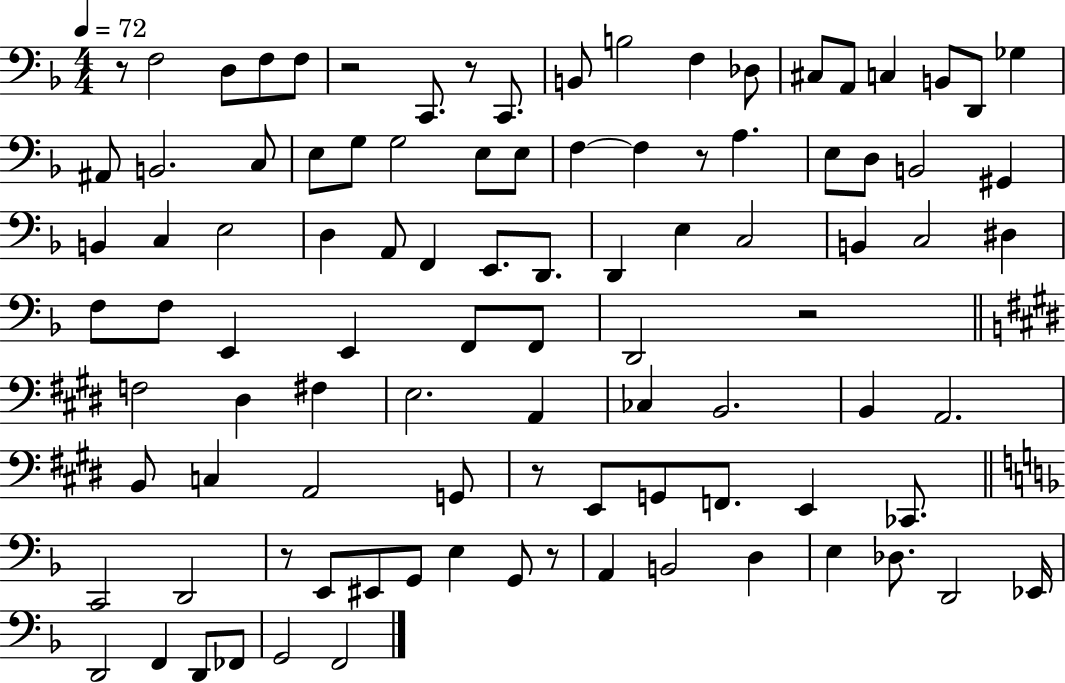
X:1
T:
M:4/4
L:1/8
Q:1/4=72
K:F clef=bass
z F,4 D, F, F, | z4 C,,3/2 z C,,3/2 | =B,, =B,4 F,2 _D, | ^C, A,, =C,2 =B,, D,, _G,2 |
^A,, =B,,6 C, | E, G, G,4 E, E, | F,2- F,2 z A,3 | E, D, =B,,4 ^G,,2 |
=B,,2 C,2 E,4 | D,2 A,, F,,2 E,,3/2 D,,3/2 | D,,2 E,2 C,4 | =B,,2 C,4 ^D,2 |
F, F, E,,2 E,,2 F,, F,, | D,,4 z4 ||
K:E clef=bass
=F,4 D,2 ^F,2 | E,6 A,,2 | _C,2 B,,6 | B,,2 A,,6 |
B,, =C,2 A,,4 =G,, | z E,, =G,, =F,,3/2 E,,2 _C,,3/2 ||
K:F clef=bass
C,,4 D,,4 | z E,, ^E,, G,, =E,2 G,, z | A,,2 =B,,4 D,2 | E,2 _D,3/2 =D,,4 _E,,/2 |
D,,4 F,,2 D,, _F,, | G,,4 F,,4 |]